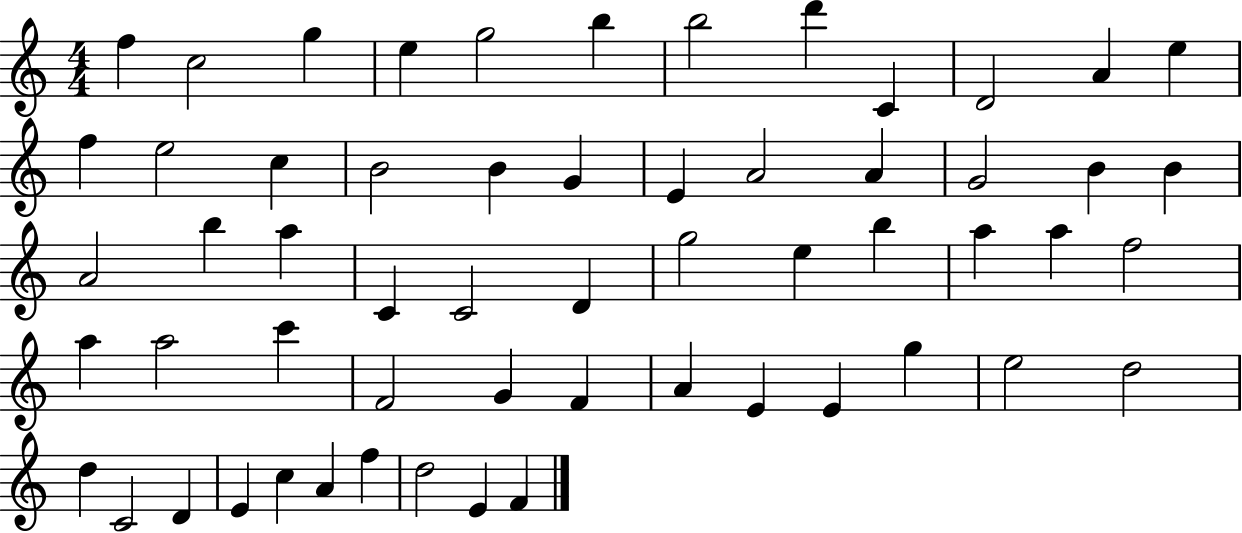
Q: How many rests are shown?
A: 0